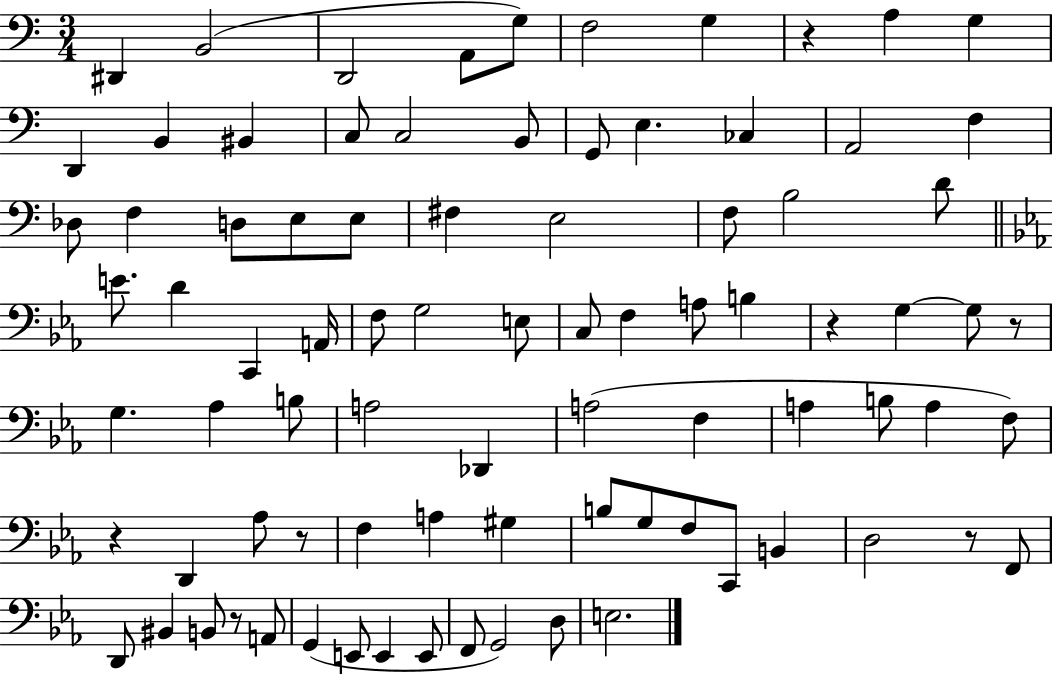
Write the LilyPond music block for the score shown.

{
  \clef bass
  \numericTimeSignature
  \time 3/4
  \key c \major
  dis,4 b,2( | d,2 a,8 g8) | f2 g4 | r4 a4 g4 | \break d,4 b,4 bis,4 | c8 c2 b,8 | g,8 e4. ces4 | a,2 f4 | \break des8 f4 d8 e8 e8 | fis4 e2 | f8 b2 d'8 | \bar "||" \break \key ees \major e'8. d'4 c,4 a,16 | f8 g2 e8 | c8 f4 a8 b4 | r4 g4~ g8 r8 | \break g4. aes4 b8 | a2 des,4 | a2( f4 | a4 b8 a4 f8) | \break r4 d,4 aes8 r8 | f4 a4 gis4 | b8 g8 f8 c,8 b,4 | d2 r8 f,8 | \break d,8 bis,4 b,8 r8 a,8 | g,4( e,8 e,4 e,8 | f,8 g,2) d8 | e2. | \break \bar "|."
}